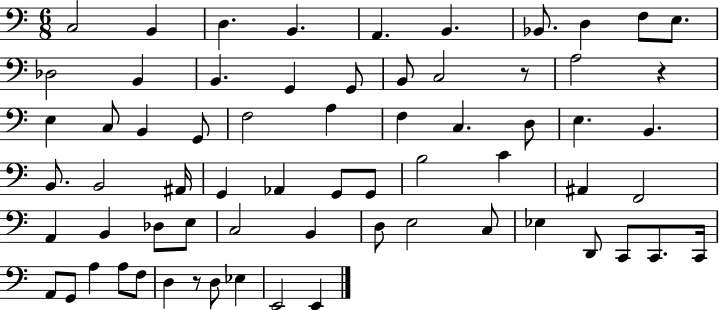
{
  \clef bass
  \numericTimeSignature
  \time 6/8
  \key c \major
  c2 b,4 | d4. b,4. | a,4. b,4. | bes,8. d4 f8 e8. | \break des2 b,4 | b,4. g,4 g,8 | b,8 c2 r8 | a2 r4 | \break e4 c8 b,4 g,8 | f2 a4 | f4 c4. d8 | e4. b,4. | \break b,8. b,2 ais,16 | g,4 aes,4 g,8 g,8 | b2 c'4 | ais,4 f,2 | \break a,4 b,4 des8 e8 | c2 b,4 | d8 e2 c8 | ees4 d,8 c,8 c,8. c,16 | \break a,8 g,8 a4 a8 f8 | d4 r8 d8 ees4 | e,2 e,4 | \bar "|."
}